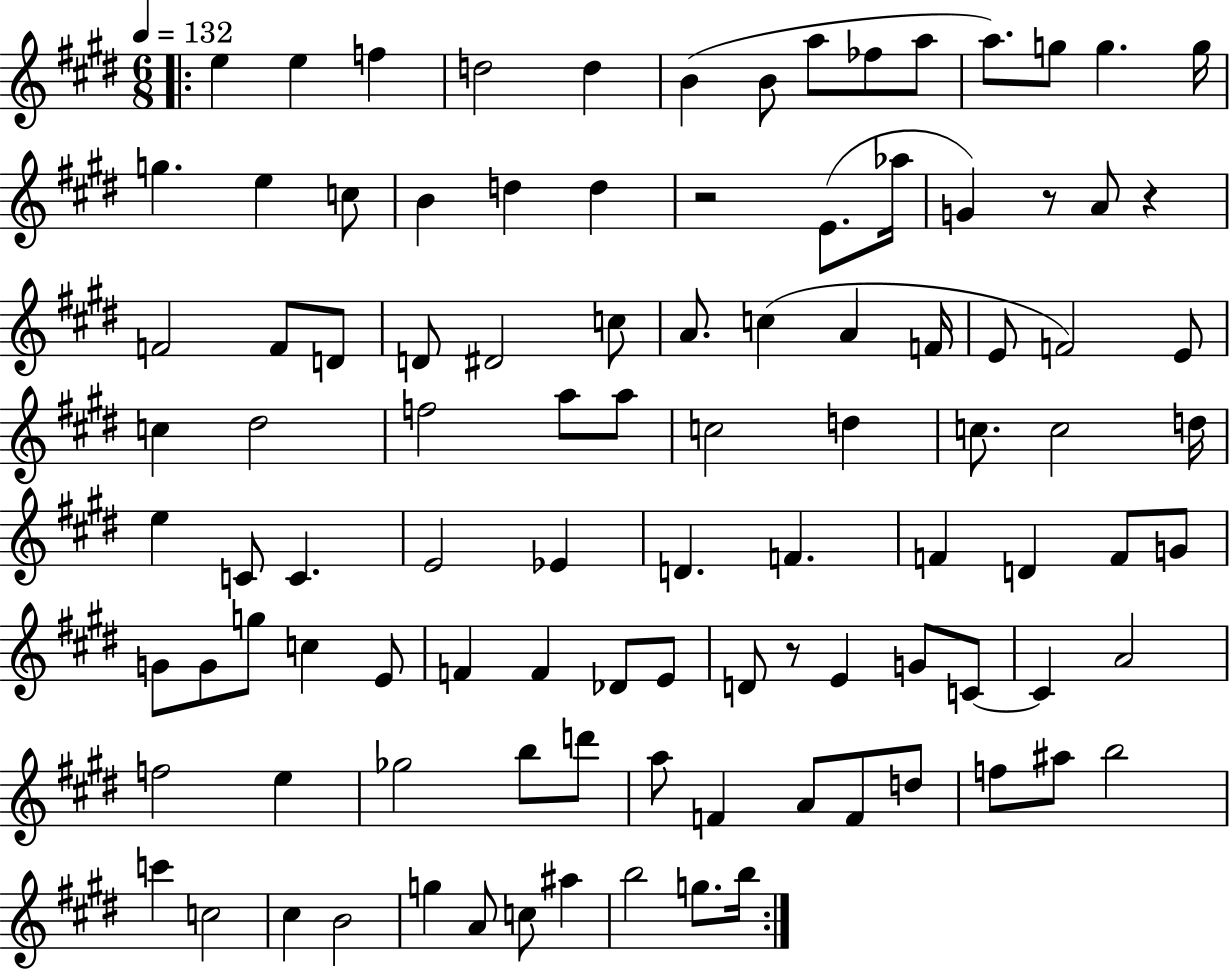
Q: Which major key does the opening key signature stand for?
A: E major